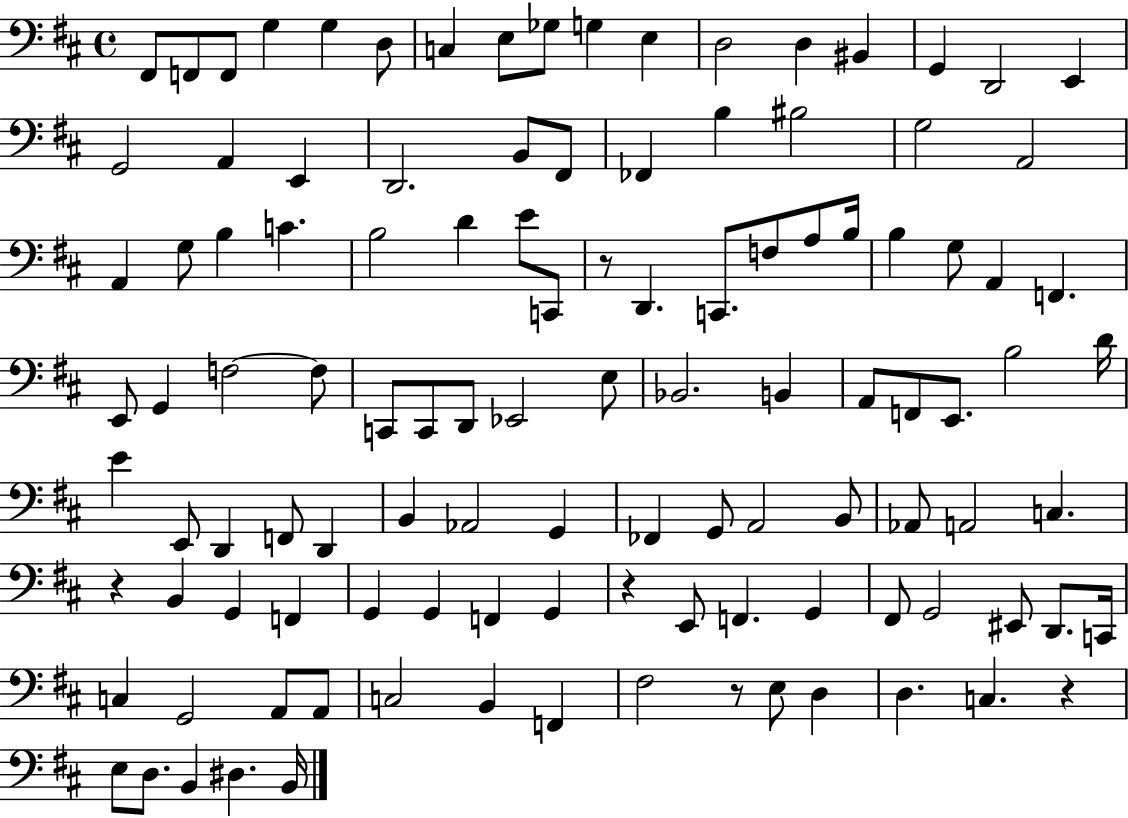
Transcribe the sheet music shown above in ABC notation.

X:1
T:
M:C
L:1/8
K:D clef=bass
F,, =F,, =F,, G,2 G,2 D, | =C,2 E, _G, =G,2 E,2 | D,4 D,2 ^B,,2 | G,,2 D,,4 E,,2 |
G,,4 A,,2 E,,2 | D,,6 B,, F,, | _F,,2 B,2 ^B,4 | G,4 A,,4 |
A,,2 G, B,2 =C3 | B,4 D2 E =C,, | z D,,3 =C,,3/2 =F, A, B,/2 | B,2 G, A,,2 =F,,3 |
E,, G,,2 =F,4- =F, | =C,, =C,, D,, _E,,4 =E, | _B,,6 =B,,2 | A,, =F,, E,,3/2 B,4 D/2 |
E2 E,, D,,2 =F,, D,,2 | B,,2 _A,,4 G,,2 | _F,,2 G,, A,,4 B,, | _A,, =A,,4 =C,3 |
z2 B,,2 G,,2 =F,,2 | G,,2 G,,2 =F,,2 G,,2 | z2 E,, =F,,3 G,,2 | F,, G,,4 ^E,, D,,3/2 =C,,/2 |
=C,2 G,,4 A,, A,, | =C,4 B,,2 =F,,2 | F,4 z E, D,2 | D,3 =C,3 z2 |
E, D,3/2 B,,2 ^D,3 B,,/2 |]